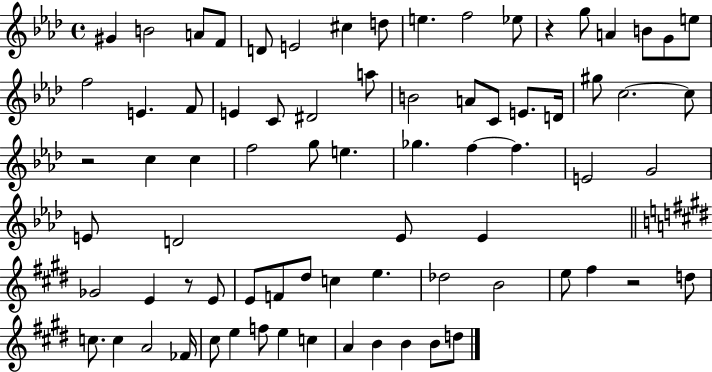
G#4/q B4/h A4/e F4/e D4/e E4/h C#5/q D5/e E5/q. F5/h Eb5/e R/q G5/e A4/q B4/e G4/e E5/e F5/h E4/q. F4/e E4/q C4/e D#4/h A5/e B4/h A4/e C4/e E4/e. D4/s G#5/e C5/h. C5/e R/h C5/q C5/q F5/h G5/e E5/q. Gb5/q. F5/q F5/q. E4/h G4/h E4/e D4/h E4/e E4/q Gb4/h E4/q R/e E4/e E4/e F4/e D#5/e C5/q E5/q. Db5/h B4/h E5/e F#5/q R/h D5/e C5/e. C5/q A4/h Fb4/s C#5/e E5/q F5/e E5/q C5/q A4/q B4/q B4/q B4/e D5/e